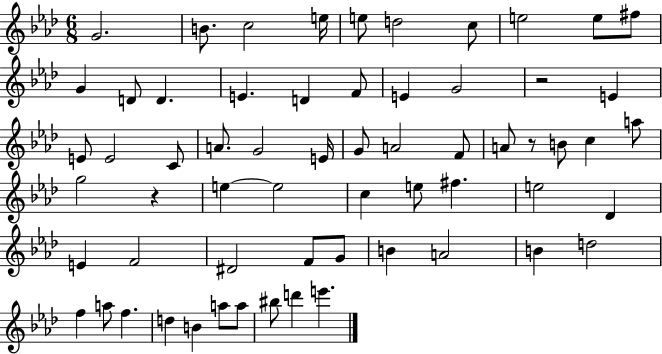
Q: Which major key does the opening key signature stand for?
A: Ab major